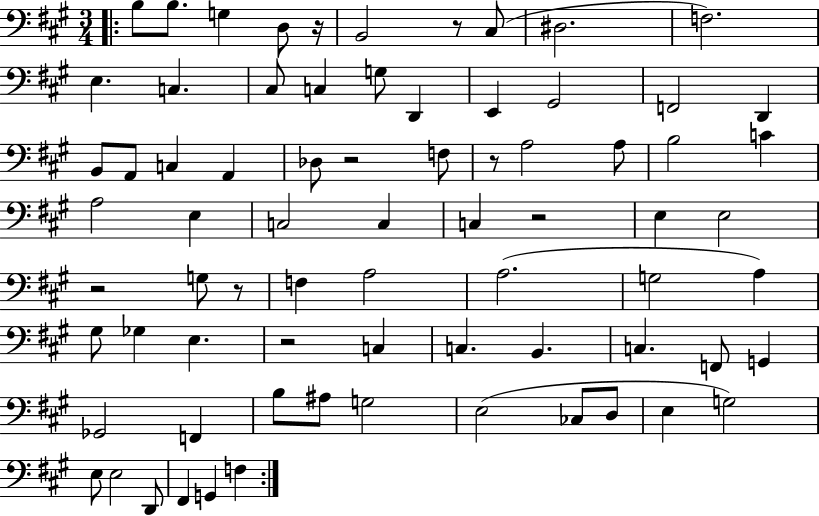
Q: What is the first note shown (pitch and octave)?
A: B3